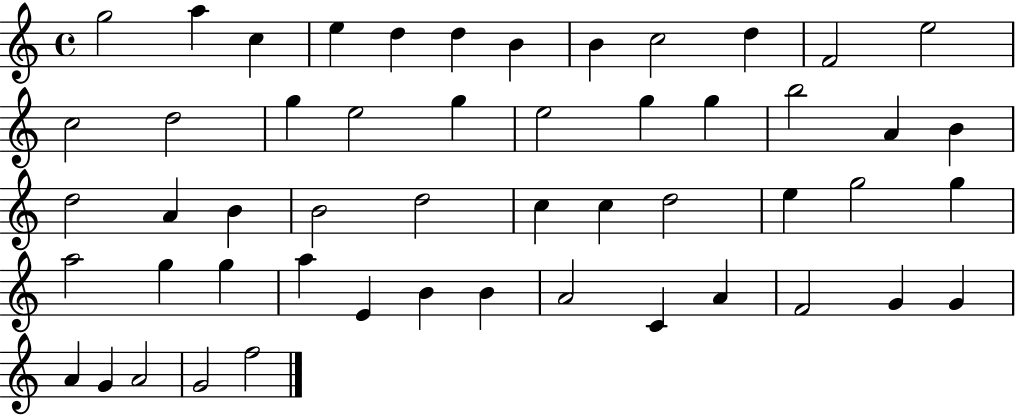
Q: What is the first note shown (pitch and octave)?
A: G5